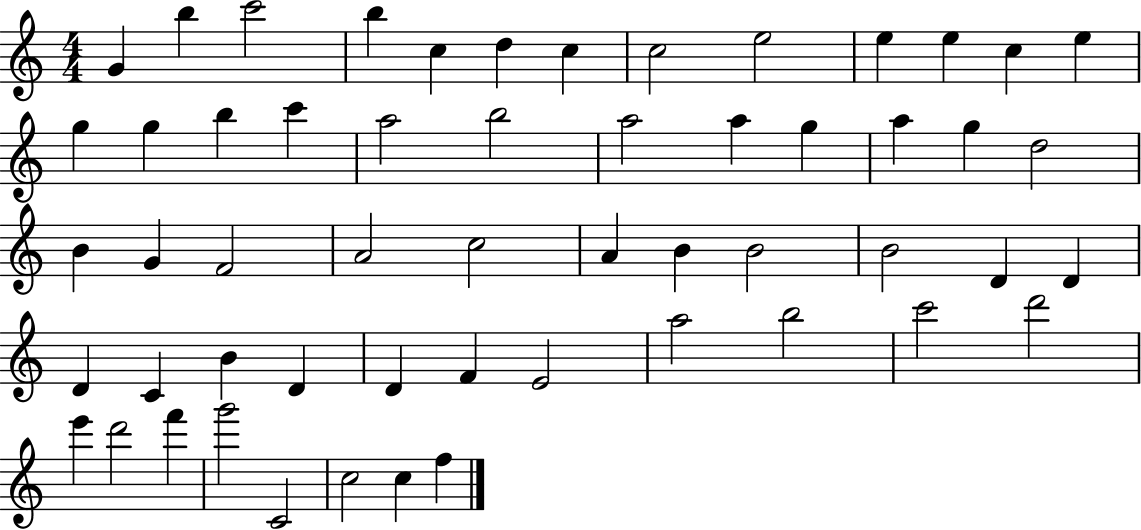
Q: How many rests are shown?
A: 0